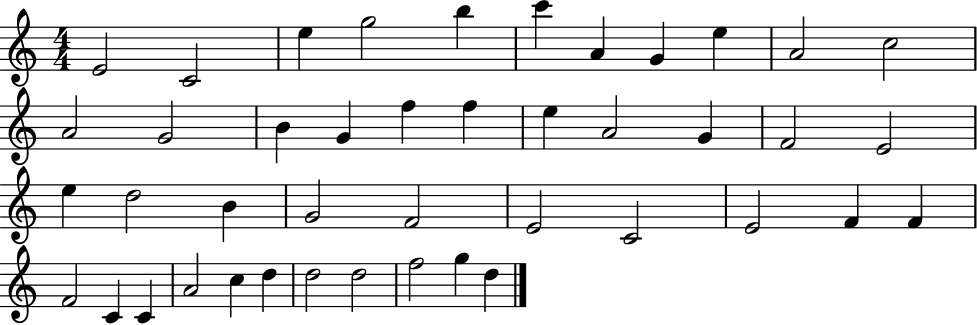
{
  \clef treble
  \numericTimeSignature
  \time 4/4
  \key c \major
  e'2 c'2 | e''4 g''2 b''4 | c'''4 a'4 g'4 e''4 | a'2 c''2 | \break a'2 g'2 | b'4 g'4 f''4 f''4 | e''4 a'2 g'4 | f'2 e'2 | \break e''4 d''2 b'4 | g'2 f'2 | e'2 c'2 | e'2 f'4 f'4 | \break f'2 c'4 c'4 | a'2 c''4 d''4 | d''2 d''2 | f''2 g''4 d''4 | \break \bar "|."
}